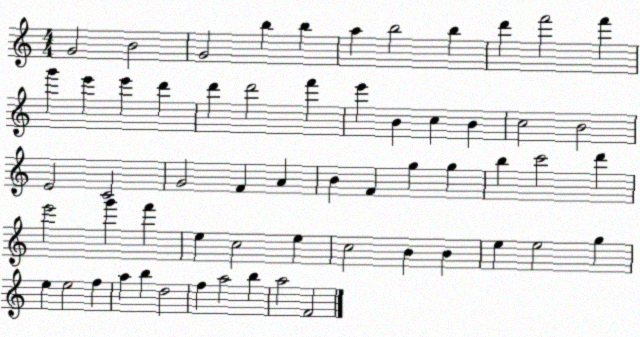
X:1
T:
M:4/4
L:1/8
K:C
G4 B4 | G4 b2 b2 | a2 b4 b2 | d'2 f'4 f'2 |
g'2 e'2 e'2 d'2 | d'2 d'4 f'2 | e'2 B2 c2 B2 | c4 B4 |
E4 C4 | G4 F2 A2 | B2 F2 g2 g2 | b2 c'4 d'2 |
e'4 g'2 f'2 | e2 c4 e2 | c4 B2 B2 | e2 e4 g2 |
e2 e4 f2 | a2 b2 d4 | f2 a4 b2 | a4 F4 |]